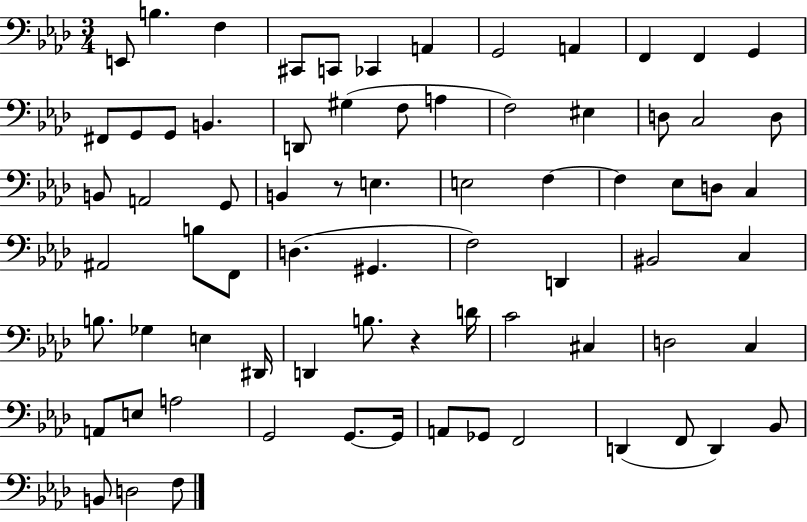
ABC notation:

X:1
T:
M:3/4
L:1/8
K:Ab clef=bass
=E,, =B,3 F,2 | ^C,, =C,, _C,,2 =A,,2 | G,,4 =A,,2 | F,,2 F,,2 G,,2 |
^F,, G,, G,, =B,,3 | =D,, (^G,2 F, =A,2 | F,4) ^E,2 | =D, C,4 =D, |
=B,, =A,,4 G,, | =B,,2 z =E,3 | =E,4 F,2- | F,2 E, =D, C,2 |
^A,,4 =B, F,, | (=D,3 ^G,,3 | F,4) =D,,2 | ^B,,4 C,2 |
=B,3/2 _G,2 =E,2 ^D,,/2 | =D,,2 =B,3/2 z2 =D/2 | C4 ^C,2 | =D,4 C,2 |
=A,, =E, =A,4 | G,,4 G,,3/2- G,,/2 | =A,, _G,, F,,4 | (=D,,2 F,, =D,,2) B,, |
=B,, =D,4 F, |]